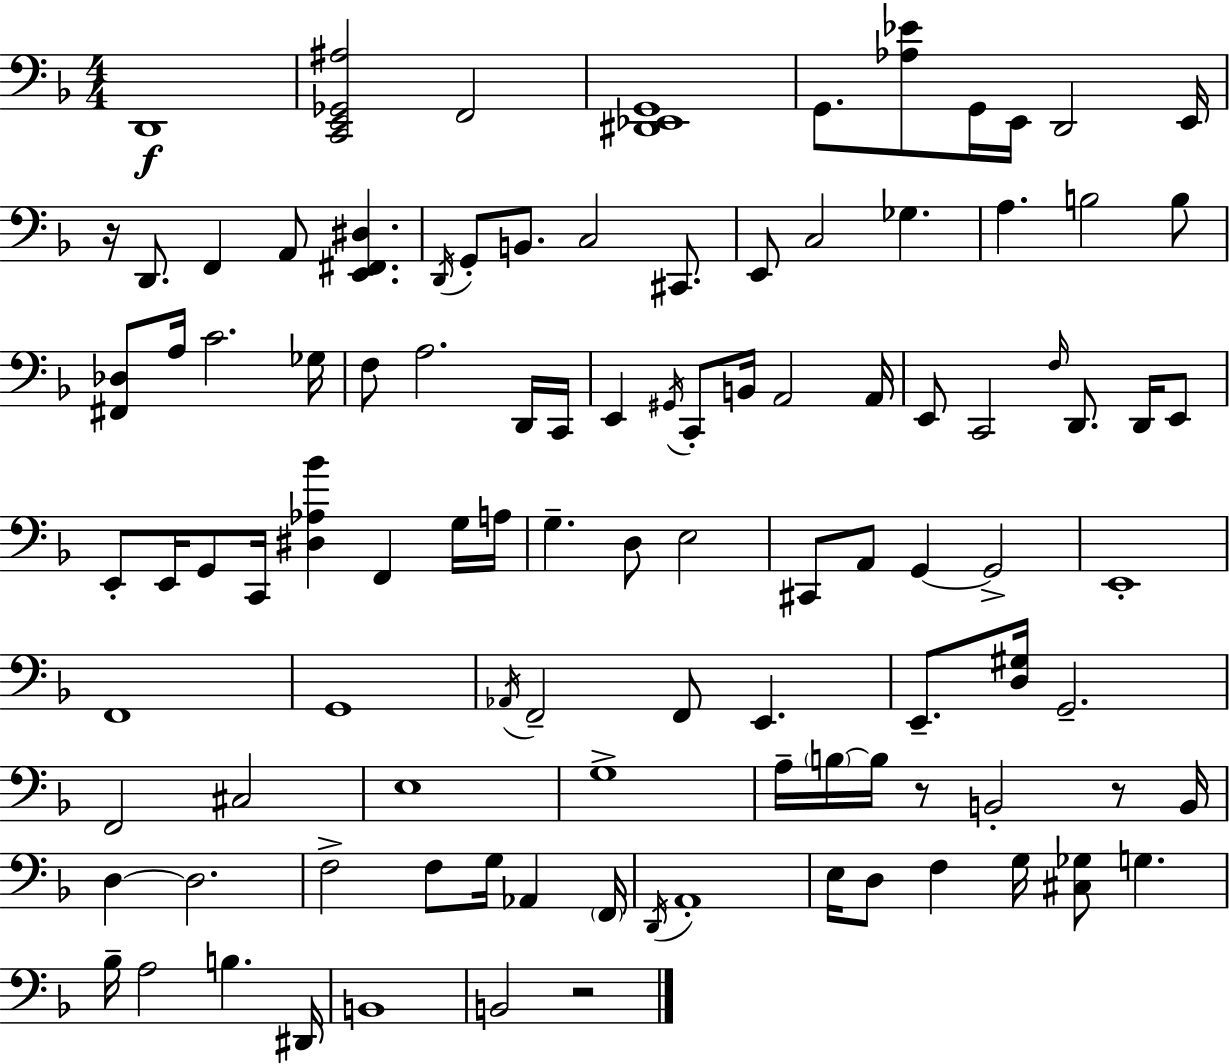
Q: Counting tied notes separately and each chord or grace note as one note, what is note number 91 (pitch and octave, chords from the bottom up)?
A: F3